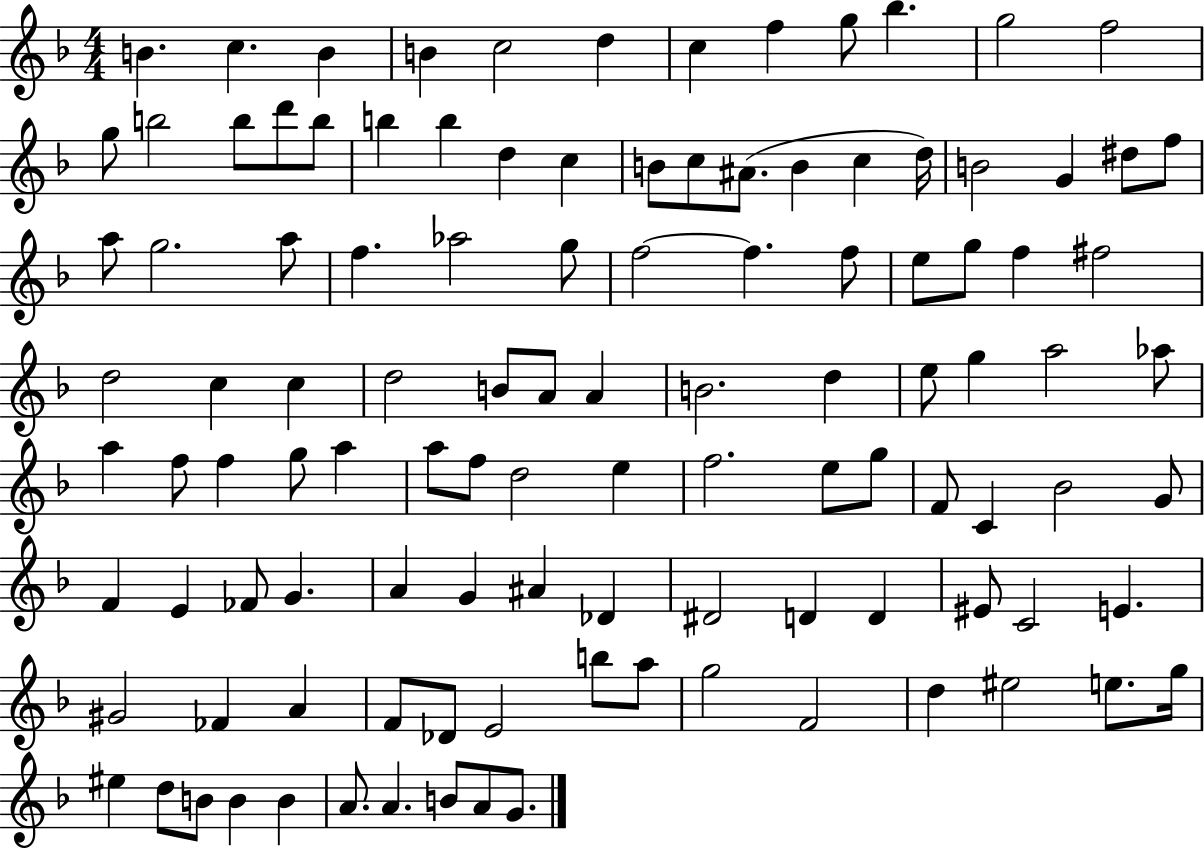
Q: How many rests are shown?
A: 0